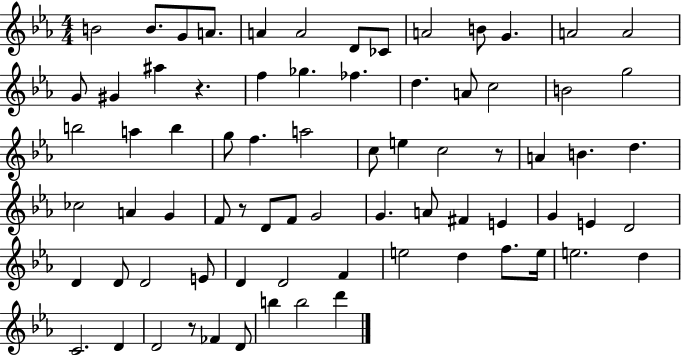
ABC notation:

X:1
T:
M:4/4
L:1/8
K:Eb
=B4 =B3/2 G =A3/2 | =A2 =A4 D _C | =A4 =B G3 | =A4 =A4 |
G ^G2 ^a2 z3 | f2 _g3 _f3 | d3 =A c4 | =B4 g4 |
=b4 =a2 =b2 | g f3 =a4 | c =e2 c4 z | =A2 =B3 d3 |
_c4 =A2 G2 | F z D F G4 | G3 =A ^F2 =E2 | G2 =E2 D4 |
D2 D D4 =E | D2 D4 F2 | =e4 d2 f3/2 =e/2 | =e6 d2 |
C6 D2 | D4 z _F2 D | =b2 =b4 d'2 |]